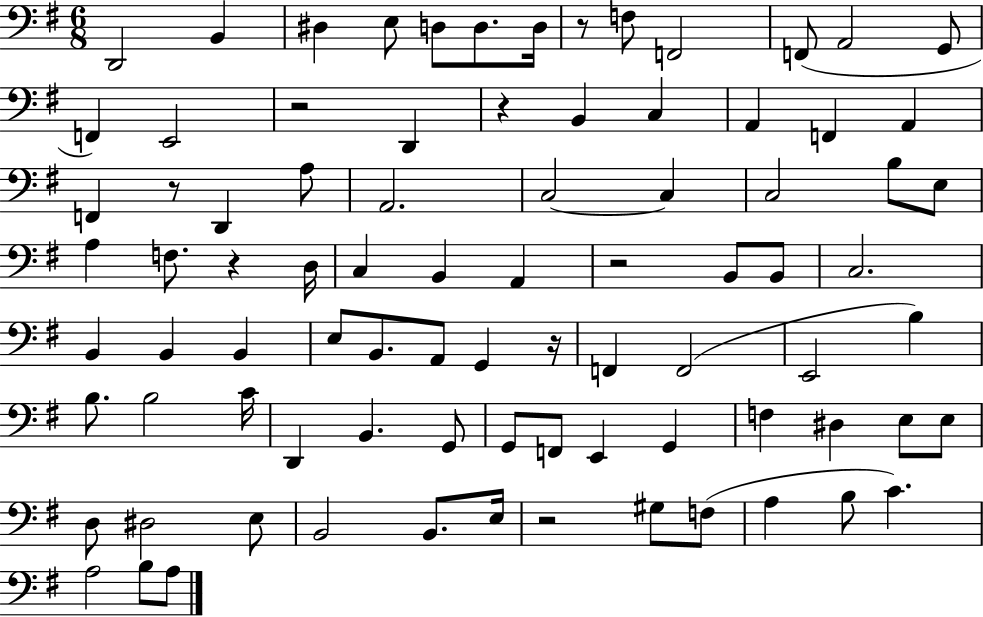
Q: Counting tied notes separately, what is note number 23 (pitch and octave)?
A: A3